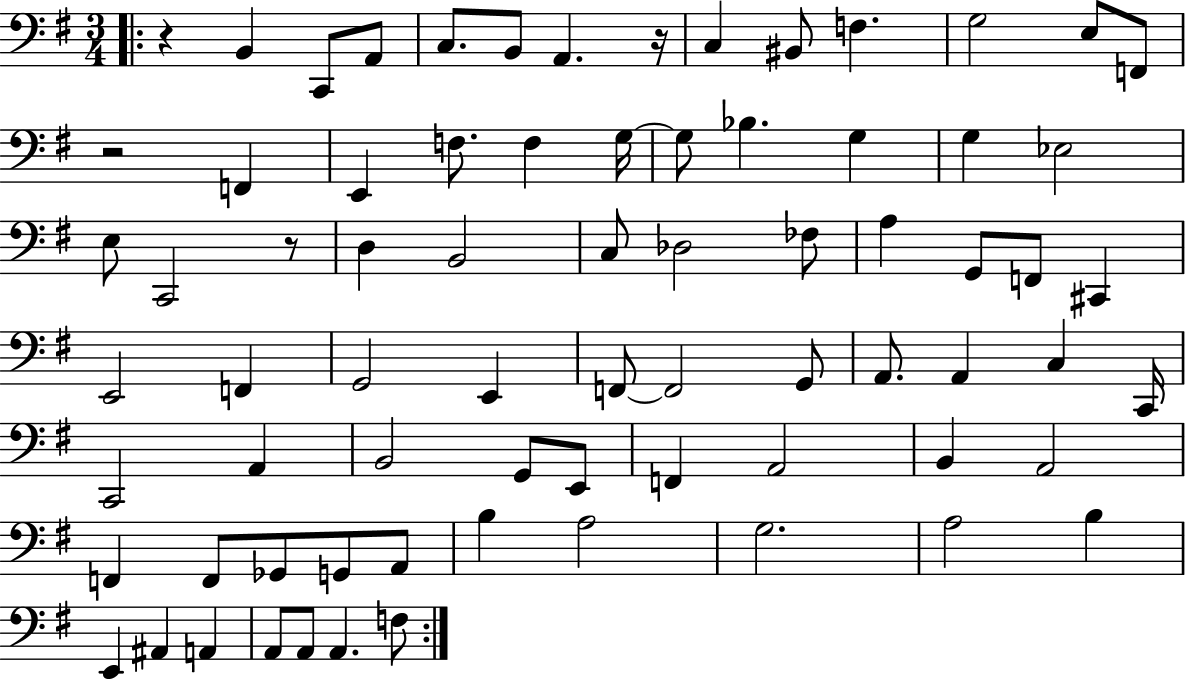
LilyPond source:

{
  \clef bass
  \numericTimeSignature
  \time 3/4
  \key g \major
  \repeat volta 2 { \bar ".|:" r4 b,4 c,8 a,8 | c8. b,8 a,4. r16 | c4 bis,8 f4. | g2 e8 f,8 | \break r2 f,4 | e,4 f8. f4 g16~ | g8 bes4. g4 | g4 ees2 | \break e8 c,2 r8 | d4 b,2 | c8 des2 fes8 | a4 g,8 f,8 cis,4 | \break e,2 f,4 | g,2 e,4 | f,8~ f,2 g,8 | a,8. a,4 c4 c,16 | \break c,2 a,4 | b,2 g,8 e,8 | f,4 a,2 | b,4 a,2 | \break f,4 f,8 ges,8 g,8 a,8 | b4 a2 | g2. | a2 b4 | \break e,4 ais,4 a,4 | a,8 a,8 a,4. f8 | }
}